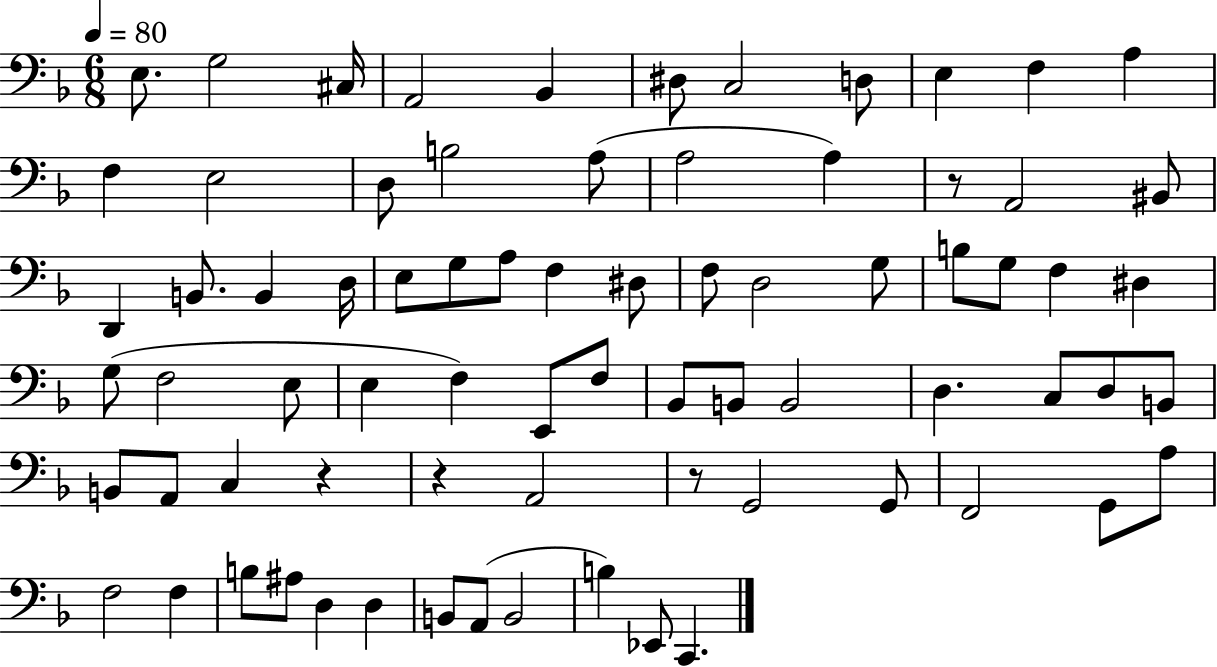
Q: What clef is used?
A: bass